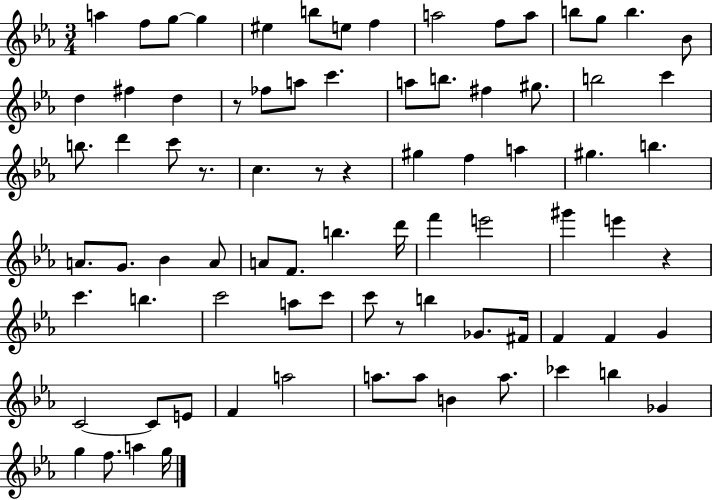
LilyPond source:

{
  \clef treble
  \numericTimeSignature
  \time 3/4
  \key ees \major
  a''4 f''8 g''8~ g''4 | eis''4 b''8 e''8 f''4 | a''2 f''8 a''8 | b''8 g''8 b''4. bes'8 | \break d''4 fis''4 d''4 | r8 fes''8 a''8 c'''4. | a''8 b''8. fis''4 gis''8. | b''2 c'''4 | \break b''8. d'''4 c'''8 r8. | c''4. r8 r4 | gis''4 f''4 a''4 | gis''4. b''4. | \break a'8. g'8. bes'4 a'8 | a'8 f'8. b''4. d'''16 | f'''4 e'''2 | gis'''4 e'''4 r4 | \break c'''4. b''4. | c'''2 a''8 c'''8 | c'''8 r8 b''4 ges'8. fis'16 | f'4 f'4 g'4 | \break c'2~ c'8 e'8 | f'4 a''2 | a''8. a''8 b'4 a''8. | ces'''4 b''4 ges'4 | \break g''4 f''8. a''4 g''16 | \bar "|."
}